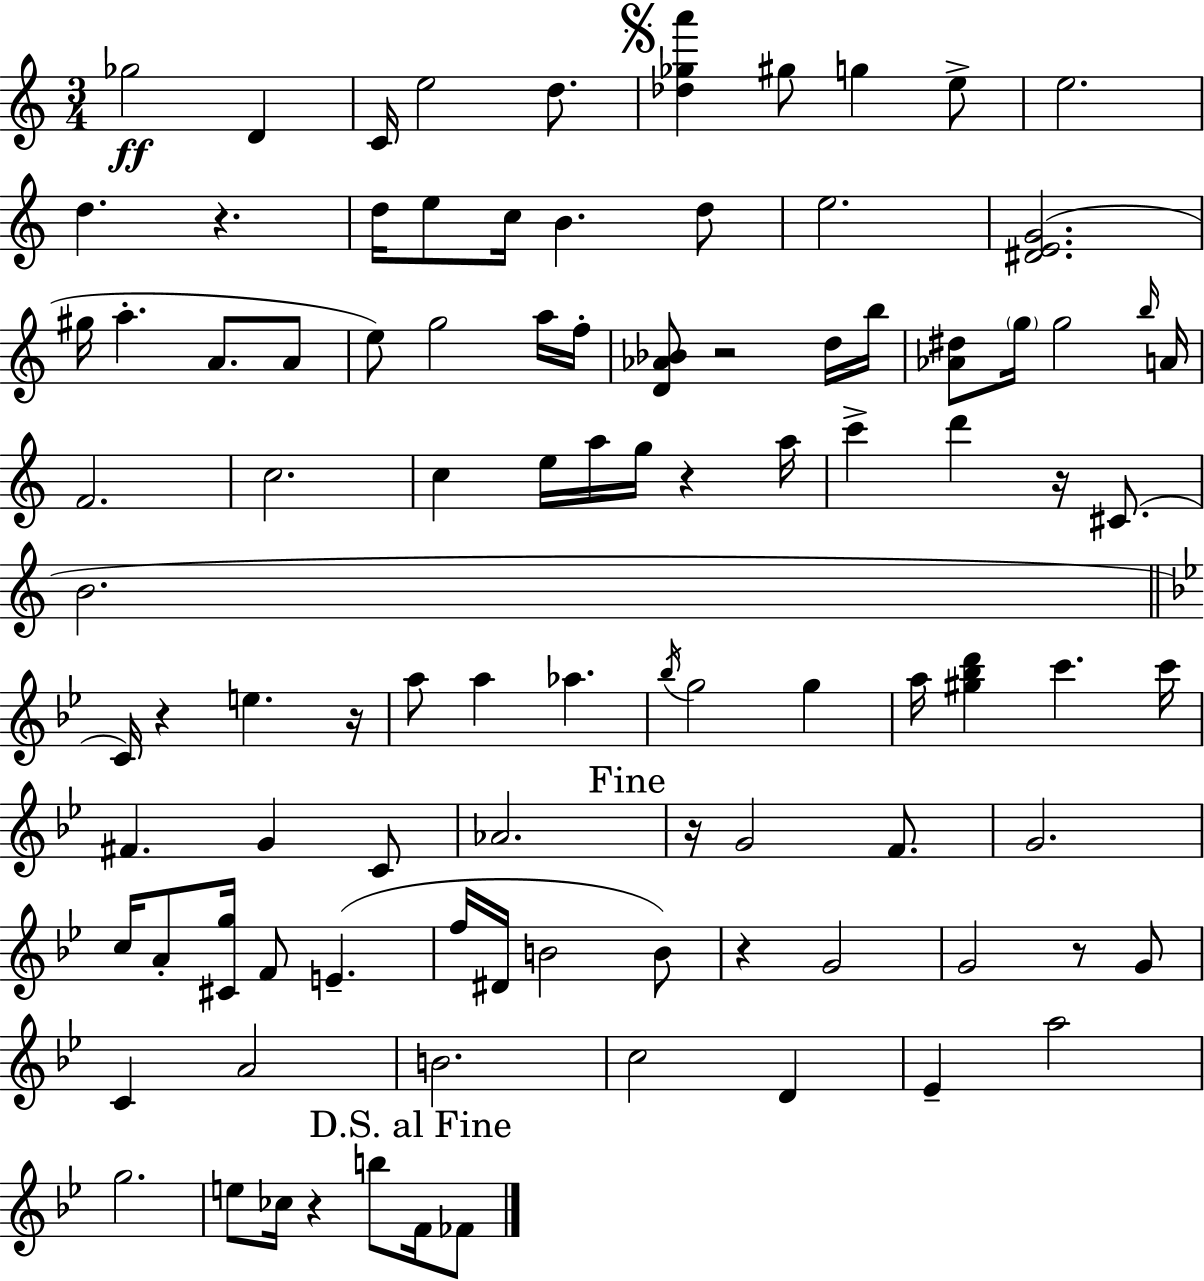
X:1
T:
M:3/4
L:1/8
K:Am
!ff!_g4 D2 | C/2 e4 d3/2 !segno!| [_d_ga']2 ^g =g2 !accent!e | e6 |
d3 z3 | d/2 e c/2 B3 d | e6 | ([^DEG]6 |
^g/2 .a3 A3/2 A | e) g4 a/2 .f/2 | [D_A_B] z4 d/2 =b/2 | [_A^d] g/2 g4 {b/2} =A/2 |
F6 | c6 | c2 e/2 a/2 g/2 z2 a/2 | !accent!c'2 d'2 z/2 (^C3/2 |
B6 ||
K:Bb
C/2) z2 =e3 z/2 | a a2 _a3 | {/b/2} g4 g2 | a/2 [^gbd']2 c'3 c'/2 |
^F3 G2 C | _A6 "^Fine"| z/2 G4 F3/2 | G6 |
c/2 .A [^Cg]/2 F (!tenuto!=E3 | f/2 ^D/2 =B4 =B) | z2 G4 | G4 z G |
C2 A4 | =B6 | c4 D2 | !tenuto!E2 a4 |
g6 | =e _c/2 z2 =b F/2 _F "^D.S. al Fine"|]